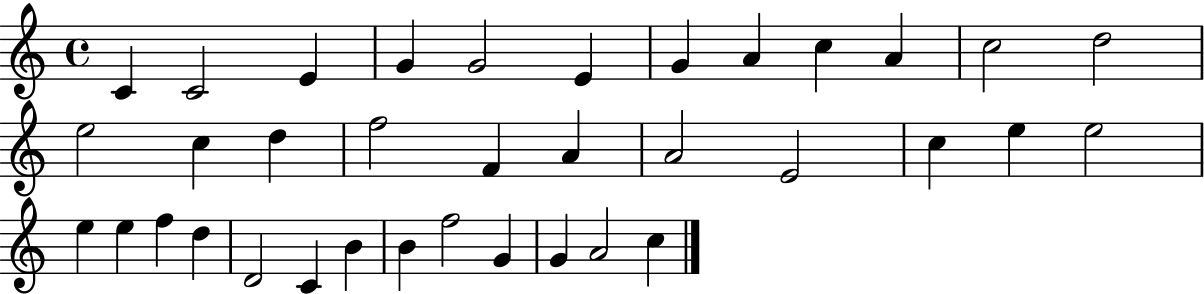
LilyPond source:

{
  \clef treble
  \time 4/4
  \defaultTimeSignature
  \key c \major
  c'4 c'2 e'4 | g'4 g'2 e'4 | g'4 a'4 c''4 a'4 | c''2 d''2 | \break e''2 c''4 d''4 | f''2 f'4 a'4 | a'2 e'2 | c''4 e''4 e''2 | \break e''4 e''4 f''4 d''4 | d'2 c'4 b'4 | b'4 f''2 g'4 | g'4 a'2 c''4 | \break \bar "|."
}